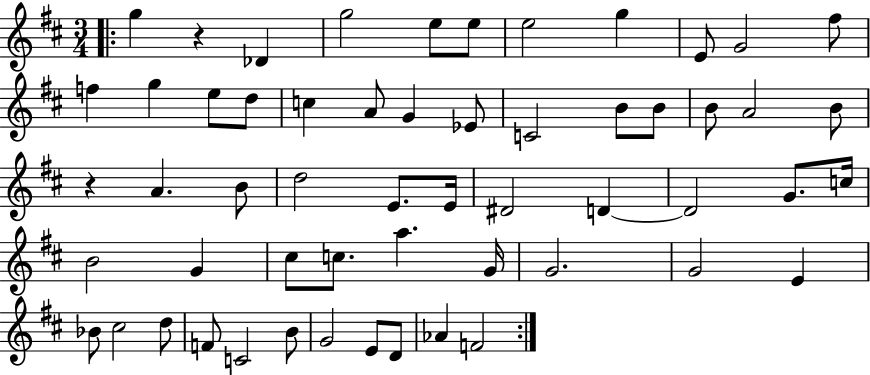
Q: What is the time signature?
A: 3/4